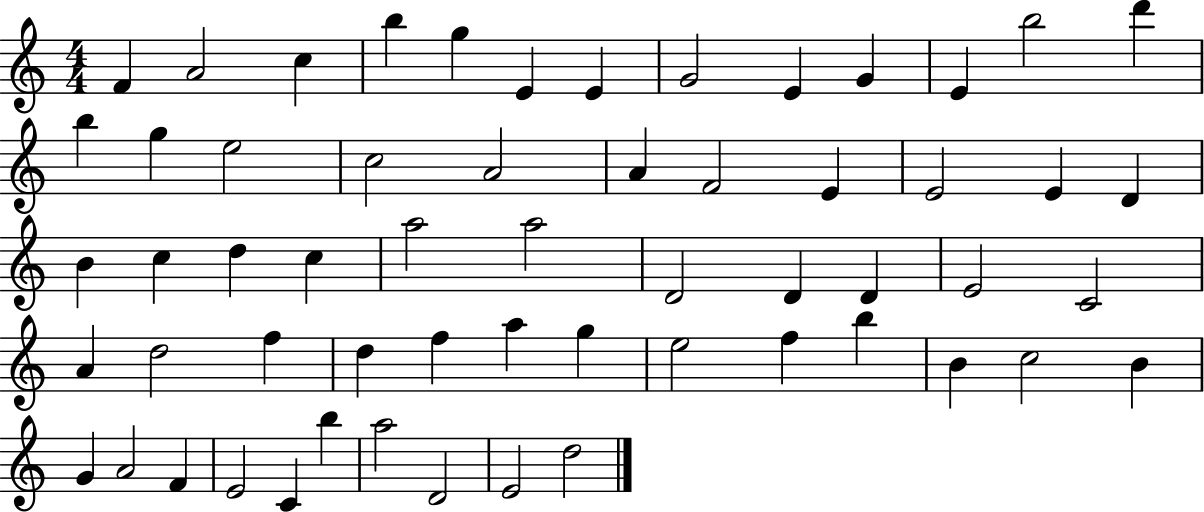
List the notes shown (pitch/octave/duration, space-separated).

F4/q A4/h C5/q B5/q G5/q E4/q E4/q G4/h E4/q G4/q E4/q B5/h D6/q B5/q G5/q E5/h C5/h A4/h A4/q F4/h E4/q E4/h E4/q D4/q B4/q C5/q D5/q C5/q A5/h A5/h D4/h D4/q D4/q E4/h C4/h A4/q D5/h F5/q D5/q F5/q A5/q G5/q E5/h F5/q B5/q B4/q C5/h B4/q G4/q A4/h F4/q E4/h C4/q B5/q A5/h D4/h E4/h D5/h